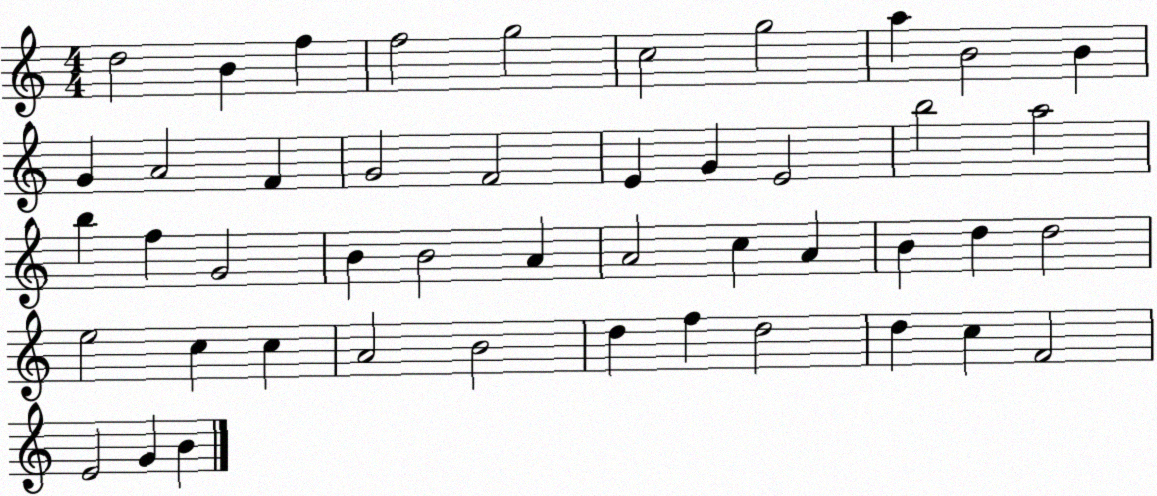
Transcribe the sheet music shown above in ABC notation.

X:1
T:
M:4/4
L:1/8
K:C
d4 B2 f2 | f4 g4 | c4 g4 | a2 B4 B2 |
G2 A4 F2 | G4 F4 | E2 G2 E4 | b4 a4 |
b2 f2 G4 | B2 B4 A2 | A4 c2 A2 | B2 d2 d4 |
e4 c2 c2 | A4 B4 | d2 f2 d4 | d2 c2 F4 |
E4 G2 B2 |]